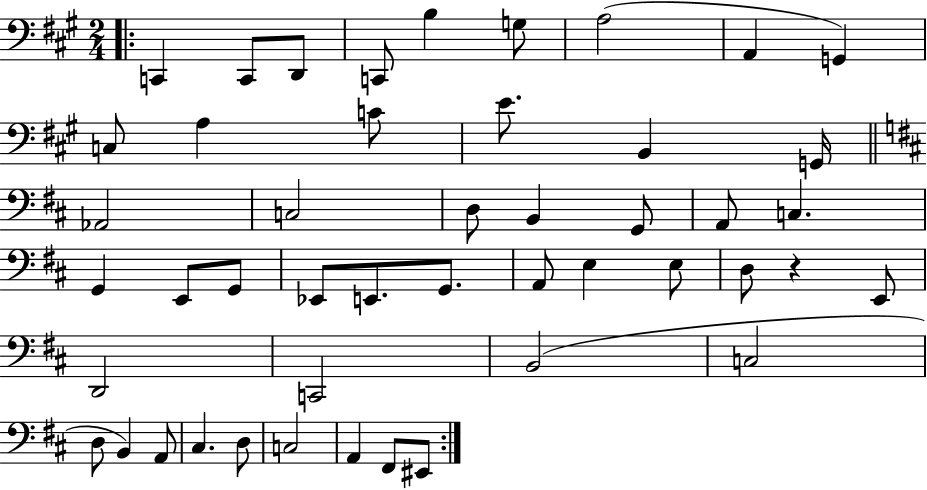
{
  \clef bass
  \numericTimeSignature
  \time 2/4
  \key a \major
  \repeat volta 2 { \bar ".|:" c,4 c,8 d,8 | c,8 b4 g8 | a2( | a,4 g,4) | \break c8 a4 c'8 | e'8. b,4 g,16 | \bar "||" \break \key d \major aes,2 | c2 | d8 b,4 g,8 | a,8 c4. | \break g,4 e,8 g,8 | ees,8 e,8. g,8. | a,8 e4 e8 | d8 r4 e,8 | \break d,2 | c,2 | b,2( | c2 | \break d8 b,4) a,8 | cis4. d8 | c2 | a,4 fis,8 eis,8 | \break }
}